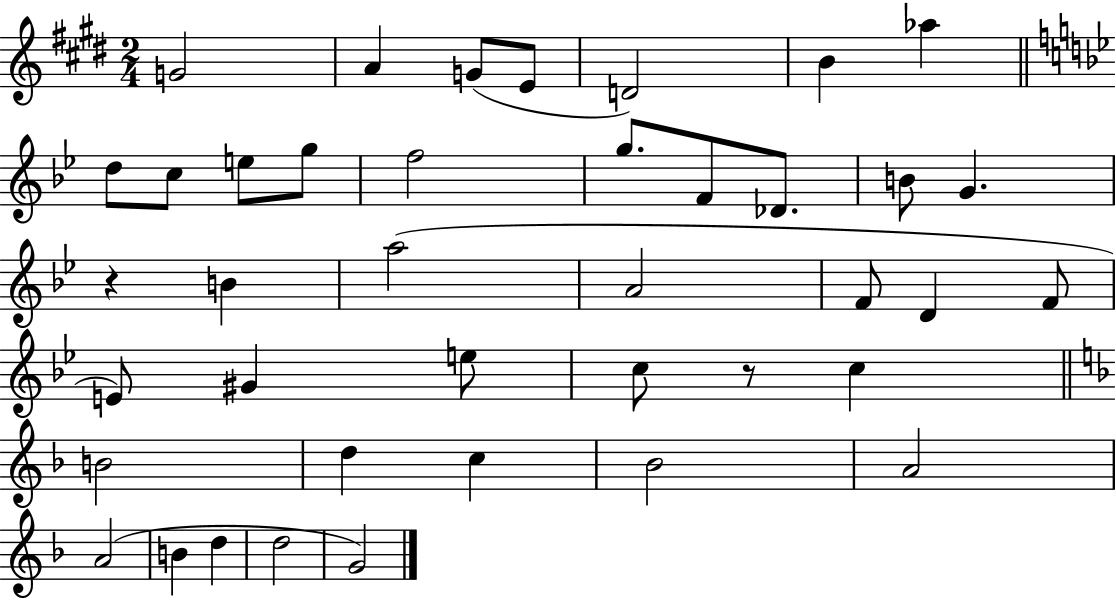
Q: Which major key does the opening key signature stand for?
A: E major